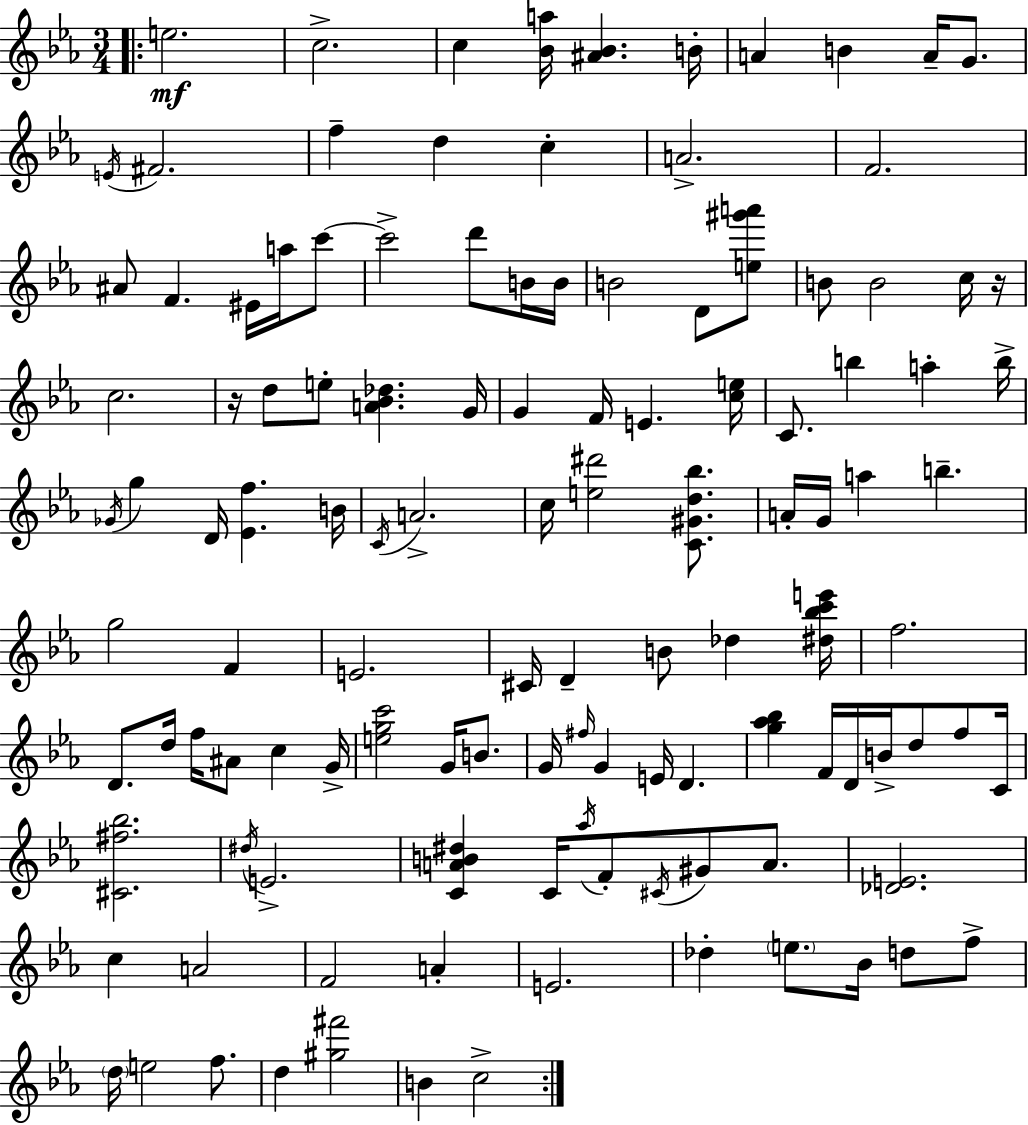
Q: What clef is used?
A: treble